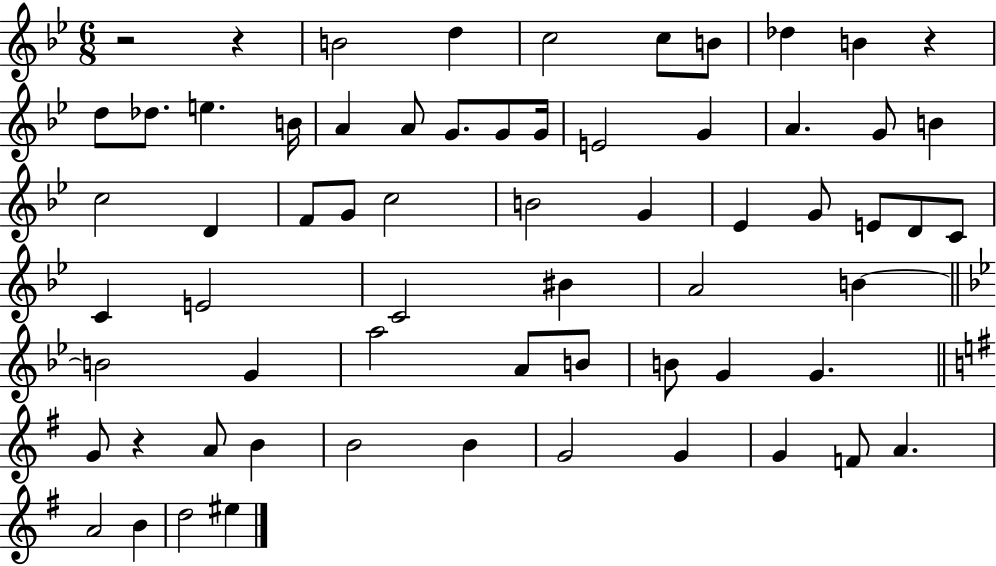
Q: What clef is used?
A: treble